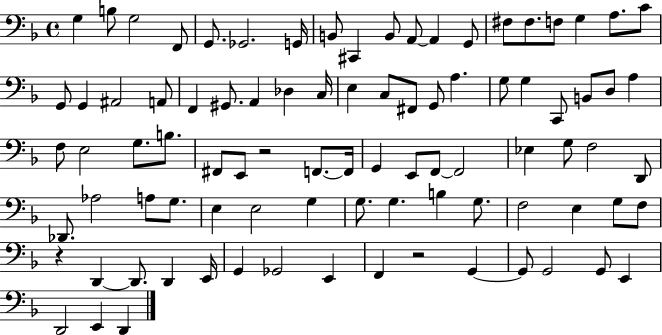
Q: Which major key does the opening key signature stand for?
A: F major